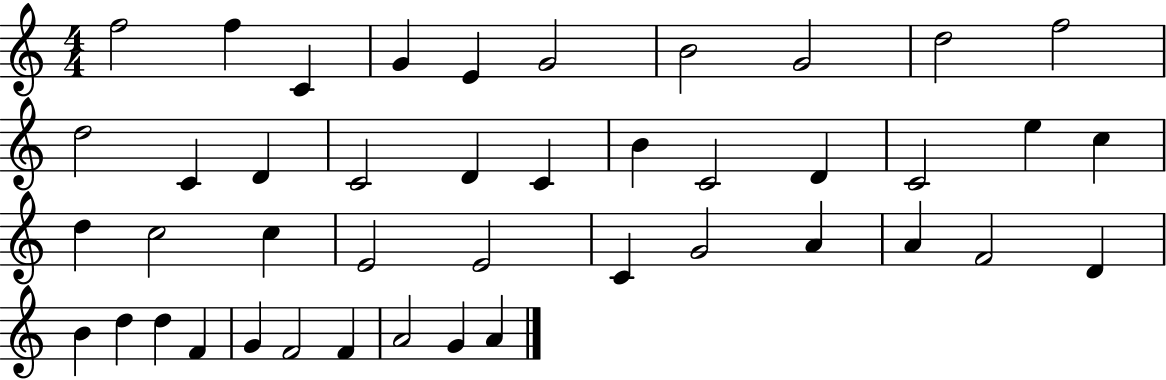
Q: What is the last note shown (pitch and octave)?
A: A4